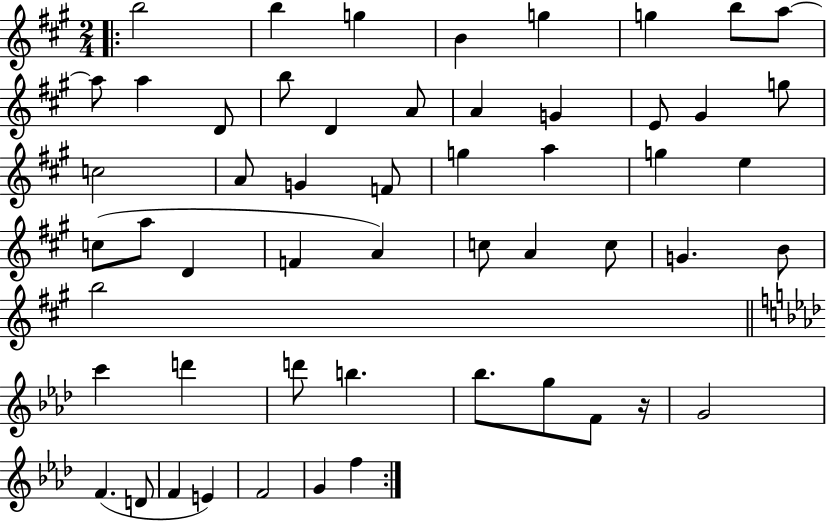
B5/h B5/q G5/q B4/q G5/q G5/q B5/e A5/e A5/e A5/q D4/e B5/e D4/q A4/e A4/q G4/q E4/e G#4/q G5/e C5/h A4/e G4/q F4/e G5/q A5/q G5/q E5/q C5/e A5/e D4/q F4/q A4/q C5/e A4/q C5/e G4/q. B4/e B5/h C6/q D6/q D6/e B5/q. Bb5/e. G5/e F4/e R/s G4/h F4/q. D4/e F4/q E4/q F4/h G4/q F5/q